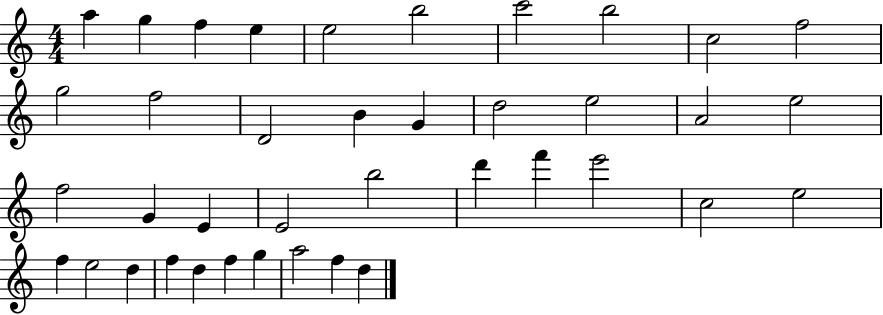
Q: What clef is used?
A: treble